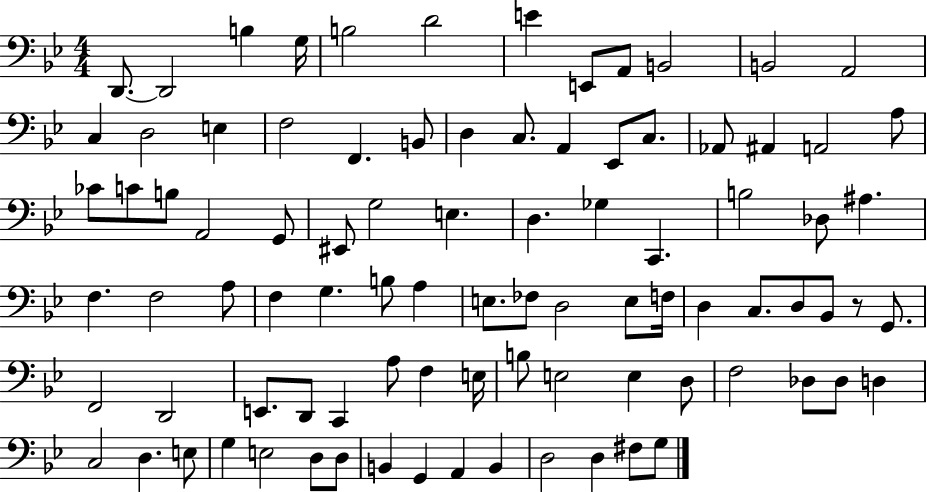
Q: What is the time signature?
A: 4/4